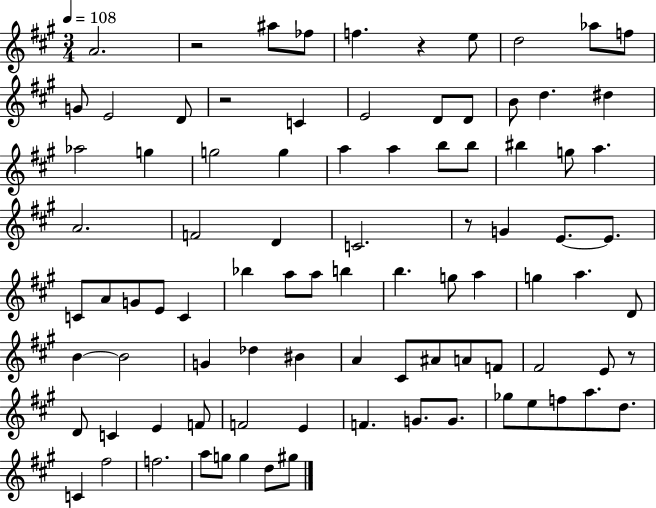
{
  \clef treble
  \numericTimeSignature
  \time 3/4
  \key a \major
  \tempo 4 = 108
  a'2. | r2 ais''8 fes''8 | f''4. r4 e''8 | d''2 aes''8 f''8 | \break g'8 e'2 d'8 | r2 c'4 | e'2 d'8 d'8 | b'8 d''4. dis''4 | \break aes''2 g''4 | g''2 g''4 | a''4 a''4 b''8 b''8 | bis''4 g''8 a''4. | \break a'2. | f'2 d'4 | c'2. | r8 g'4 e'8.~ e'8. | \break c'8 a'8 g'8 e'8 c'4 | bes''4 a''8 a''8 b''4 | b''4. g''8 a''4 | g''4 a''4. d'8 | \break b'4~ b'2 | g'4 des''4 bis'4 | a'4 cis'8 ais'8 a'8 f'8 | fis'2 e'8 r8 | \break d'8 c'4 e'4 f'8 | f'2 e'4 | f'4. g'8. g'8. | ges''8 e''8 f''8 a''8. d''8. | \break c'4 fis''2 | f''2. | a''8 g''8 g''4 d''8 gis''8 | \bar "|."
}